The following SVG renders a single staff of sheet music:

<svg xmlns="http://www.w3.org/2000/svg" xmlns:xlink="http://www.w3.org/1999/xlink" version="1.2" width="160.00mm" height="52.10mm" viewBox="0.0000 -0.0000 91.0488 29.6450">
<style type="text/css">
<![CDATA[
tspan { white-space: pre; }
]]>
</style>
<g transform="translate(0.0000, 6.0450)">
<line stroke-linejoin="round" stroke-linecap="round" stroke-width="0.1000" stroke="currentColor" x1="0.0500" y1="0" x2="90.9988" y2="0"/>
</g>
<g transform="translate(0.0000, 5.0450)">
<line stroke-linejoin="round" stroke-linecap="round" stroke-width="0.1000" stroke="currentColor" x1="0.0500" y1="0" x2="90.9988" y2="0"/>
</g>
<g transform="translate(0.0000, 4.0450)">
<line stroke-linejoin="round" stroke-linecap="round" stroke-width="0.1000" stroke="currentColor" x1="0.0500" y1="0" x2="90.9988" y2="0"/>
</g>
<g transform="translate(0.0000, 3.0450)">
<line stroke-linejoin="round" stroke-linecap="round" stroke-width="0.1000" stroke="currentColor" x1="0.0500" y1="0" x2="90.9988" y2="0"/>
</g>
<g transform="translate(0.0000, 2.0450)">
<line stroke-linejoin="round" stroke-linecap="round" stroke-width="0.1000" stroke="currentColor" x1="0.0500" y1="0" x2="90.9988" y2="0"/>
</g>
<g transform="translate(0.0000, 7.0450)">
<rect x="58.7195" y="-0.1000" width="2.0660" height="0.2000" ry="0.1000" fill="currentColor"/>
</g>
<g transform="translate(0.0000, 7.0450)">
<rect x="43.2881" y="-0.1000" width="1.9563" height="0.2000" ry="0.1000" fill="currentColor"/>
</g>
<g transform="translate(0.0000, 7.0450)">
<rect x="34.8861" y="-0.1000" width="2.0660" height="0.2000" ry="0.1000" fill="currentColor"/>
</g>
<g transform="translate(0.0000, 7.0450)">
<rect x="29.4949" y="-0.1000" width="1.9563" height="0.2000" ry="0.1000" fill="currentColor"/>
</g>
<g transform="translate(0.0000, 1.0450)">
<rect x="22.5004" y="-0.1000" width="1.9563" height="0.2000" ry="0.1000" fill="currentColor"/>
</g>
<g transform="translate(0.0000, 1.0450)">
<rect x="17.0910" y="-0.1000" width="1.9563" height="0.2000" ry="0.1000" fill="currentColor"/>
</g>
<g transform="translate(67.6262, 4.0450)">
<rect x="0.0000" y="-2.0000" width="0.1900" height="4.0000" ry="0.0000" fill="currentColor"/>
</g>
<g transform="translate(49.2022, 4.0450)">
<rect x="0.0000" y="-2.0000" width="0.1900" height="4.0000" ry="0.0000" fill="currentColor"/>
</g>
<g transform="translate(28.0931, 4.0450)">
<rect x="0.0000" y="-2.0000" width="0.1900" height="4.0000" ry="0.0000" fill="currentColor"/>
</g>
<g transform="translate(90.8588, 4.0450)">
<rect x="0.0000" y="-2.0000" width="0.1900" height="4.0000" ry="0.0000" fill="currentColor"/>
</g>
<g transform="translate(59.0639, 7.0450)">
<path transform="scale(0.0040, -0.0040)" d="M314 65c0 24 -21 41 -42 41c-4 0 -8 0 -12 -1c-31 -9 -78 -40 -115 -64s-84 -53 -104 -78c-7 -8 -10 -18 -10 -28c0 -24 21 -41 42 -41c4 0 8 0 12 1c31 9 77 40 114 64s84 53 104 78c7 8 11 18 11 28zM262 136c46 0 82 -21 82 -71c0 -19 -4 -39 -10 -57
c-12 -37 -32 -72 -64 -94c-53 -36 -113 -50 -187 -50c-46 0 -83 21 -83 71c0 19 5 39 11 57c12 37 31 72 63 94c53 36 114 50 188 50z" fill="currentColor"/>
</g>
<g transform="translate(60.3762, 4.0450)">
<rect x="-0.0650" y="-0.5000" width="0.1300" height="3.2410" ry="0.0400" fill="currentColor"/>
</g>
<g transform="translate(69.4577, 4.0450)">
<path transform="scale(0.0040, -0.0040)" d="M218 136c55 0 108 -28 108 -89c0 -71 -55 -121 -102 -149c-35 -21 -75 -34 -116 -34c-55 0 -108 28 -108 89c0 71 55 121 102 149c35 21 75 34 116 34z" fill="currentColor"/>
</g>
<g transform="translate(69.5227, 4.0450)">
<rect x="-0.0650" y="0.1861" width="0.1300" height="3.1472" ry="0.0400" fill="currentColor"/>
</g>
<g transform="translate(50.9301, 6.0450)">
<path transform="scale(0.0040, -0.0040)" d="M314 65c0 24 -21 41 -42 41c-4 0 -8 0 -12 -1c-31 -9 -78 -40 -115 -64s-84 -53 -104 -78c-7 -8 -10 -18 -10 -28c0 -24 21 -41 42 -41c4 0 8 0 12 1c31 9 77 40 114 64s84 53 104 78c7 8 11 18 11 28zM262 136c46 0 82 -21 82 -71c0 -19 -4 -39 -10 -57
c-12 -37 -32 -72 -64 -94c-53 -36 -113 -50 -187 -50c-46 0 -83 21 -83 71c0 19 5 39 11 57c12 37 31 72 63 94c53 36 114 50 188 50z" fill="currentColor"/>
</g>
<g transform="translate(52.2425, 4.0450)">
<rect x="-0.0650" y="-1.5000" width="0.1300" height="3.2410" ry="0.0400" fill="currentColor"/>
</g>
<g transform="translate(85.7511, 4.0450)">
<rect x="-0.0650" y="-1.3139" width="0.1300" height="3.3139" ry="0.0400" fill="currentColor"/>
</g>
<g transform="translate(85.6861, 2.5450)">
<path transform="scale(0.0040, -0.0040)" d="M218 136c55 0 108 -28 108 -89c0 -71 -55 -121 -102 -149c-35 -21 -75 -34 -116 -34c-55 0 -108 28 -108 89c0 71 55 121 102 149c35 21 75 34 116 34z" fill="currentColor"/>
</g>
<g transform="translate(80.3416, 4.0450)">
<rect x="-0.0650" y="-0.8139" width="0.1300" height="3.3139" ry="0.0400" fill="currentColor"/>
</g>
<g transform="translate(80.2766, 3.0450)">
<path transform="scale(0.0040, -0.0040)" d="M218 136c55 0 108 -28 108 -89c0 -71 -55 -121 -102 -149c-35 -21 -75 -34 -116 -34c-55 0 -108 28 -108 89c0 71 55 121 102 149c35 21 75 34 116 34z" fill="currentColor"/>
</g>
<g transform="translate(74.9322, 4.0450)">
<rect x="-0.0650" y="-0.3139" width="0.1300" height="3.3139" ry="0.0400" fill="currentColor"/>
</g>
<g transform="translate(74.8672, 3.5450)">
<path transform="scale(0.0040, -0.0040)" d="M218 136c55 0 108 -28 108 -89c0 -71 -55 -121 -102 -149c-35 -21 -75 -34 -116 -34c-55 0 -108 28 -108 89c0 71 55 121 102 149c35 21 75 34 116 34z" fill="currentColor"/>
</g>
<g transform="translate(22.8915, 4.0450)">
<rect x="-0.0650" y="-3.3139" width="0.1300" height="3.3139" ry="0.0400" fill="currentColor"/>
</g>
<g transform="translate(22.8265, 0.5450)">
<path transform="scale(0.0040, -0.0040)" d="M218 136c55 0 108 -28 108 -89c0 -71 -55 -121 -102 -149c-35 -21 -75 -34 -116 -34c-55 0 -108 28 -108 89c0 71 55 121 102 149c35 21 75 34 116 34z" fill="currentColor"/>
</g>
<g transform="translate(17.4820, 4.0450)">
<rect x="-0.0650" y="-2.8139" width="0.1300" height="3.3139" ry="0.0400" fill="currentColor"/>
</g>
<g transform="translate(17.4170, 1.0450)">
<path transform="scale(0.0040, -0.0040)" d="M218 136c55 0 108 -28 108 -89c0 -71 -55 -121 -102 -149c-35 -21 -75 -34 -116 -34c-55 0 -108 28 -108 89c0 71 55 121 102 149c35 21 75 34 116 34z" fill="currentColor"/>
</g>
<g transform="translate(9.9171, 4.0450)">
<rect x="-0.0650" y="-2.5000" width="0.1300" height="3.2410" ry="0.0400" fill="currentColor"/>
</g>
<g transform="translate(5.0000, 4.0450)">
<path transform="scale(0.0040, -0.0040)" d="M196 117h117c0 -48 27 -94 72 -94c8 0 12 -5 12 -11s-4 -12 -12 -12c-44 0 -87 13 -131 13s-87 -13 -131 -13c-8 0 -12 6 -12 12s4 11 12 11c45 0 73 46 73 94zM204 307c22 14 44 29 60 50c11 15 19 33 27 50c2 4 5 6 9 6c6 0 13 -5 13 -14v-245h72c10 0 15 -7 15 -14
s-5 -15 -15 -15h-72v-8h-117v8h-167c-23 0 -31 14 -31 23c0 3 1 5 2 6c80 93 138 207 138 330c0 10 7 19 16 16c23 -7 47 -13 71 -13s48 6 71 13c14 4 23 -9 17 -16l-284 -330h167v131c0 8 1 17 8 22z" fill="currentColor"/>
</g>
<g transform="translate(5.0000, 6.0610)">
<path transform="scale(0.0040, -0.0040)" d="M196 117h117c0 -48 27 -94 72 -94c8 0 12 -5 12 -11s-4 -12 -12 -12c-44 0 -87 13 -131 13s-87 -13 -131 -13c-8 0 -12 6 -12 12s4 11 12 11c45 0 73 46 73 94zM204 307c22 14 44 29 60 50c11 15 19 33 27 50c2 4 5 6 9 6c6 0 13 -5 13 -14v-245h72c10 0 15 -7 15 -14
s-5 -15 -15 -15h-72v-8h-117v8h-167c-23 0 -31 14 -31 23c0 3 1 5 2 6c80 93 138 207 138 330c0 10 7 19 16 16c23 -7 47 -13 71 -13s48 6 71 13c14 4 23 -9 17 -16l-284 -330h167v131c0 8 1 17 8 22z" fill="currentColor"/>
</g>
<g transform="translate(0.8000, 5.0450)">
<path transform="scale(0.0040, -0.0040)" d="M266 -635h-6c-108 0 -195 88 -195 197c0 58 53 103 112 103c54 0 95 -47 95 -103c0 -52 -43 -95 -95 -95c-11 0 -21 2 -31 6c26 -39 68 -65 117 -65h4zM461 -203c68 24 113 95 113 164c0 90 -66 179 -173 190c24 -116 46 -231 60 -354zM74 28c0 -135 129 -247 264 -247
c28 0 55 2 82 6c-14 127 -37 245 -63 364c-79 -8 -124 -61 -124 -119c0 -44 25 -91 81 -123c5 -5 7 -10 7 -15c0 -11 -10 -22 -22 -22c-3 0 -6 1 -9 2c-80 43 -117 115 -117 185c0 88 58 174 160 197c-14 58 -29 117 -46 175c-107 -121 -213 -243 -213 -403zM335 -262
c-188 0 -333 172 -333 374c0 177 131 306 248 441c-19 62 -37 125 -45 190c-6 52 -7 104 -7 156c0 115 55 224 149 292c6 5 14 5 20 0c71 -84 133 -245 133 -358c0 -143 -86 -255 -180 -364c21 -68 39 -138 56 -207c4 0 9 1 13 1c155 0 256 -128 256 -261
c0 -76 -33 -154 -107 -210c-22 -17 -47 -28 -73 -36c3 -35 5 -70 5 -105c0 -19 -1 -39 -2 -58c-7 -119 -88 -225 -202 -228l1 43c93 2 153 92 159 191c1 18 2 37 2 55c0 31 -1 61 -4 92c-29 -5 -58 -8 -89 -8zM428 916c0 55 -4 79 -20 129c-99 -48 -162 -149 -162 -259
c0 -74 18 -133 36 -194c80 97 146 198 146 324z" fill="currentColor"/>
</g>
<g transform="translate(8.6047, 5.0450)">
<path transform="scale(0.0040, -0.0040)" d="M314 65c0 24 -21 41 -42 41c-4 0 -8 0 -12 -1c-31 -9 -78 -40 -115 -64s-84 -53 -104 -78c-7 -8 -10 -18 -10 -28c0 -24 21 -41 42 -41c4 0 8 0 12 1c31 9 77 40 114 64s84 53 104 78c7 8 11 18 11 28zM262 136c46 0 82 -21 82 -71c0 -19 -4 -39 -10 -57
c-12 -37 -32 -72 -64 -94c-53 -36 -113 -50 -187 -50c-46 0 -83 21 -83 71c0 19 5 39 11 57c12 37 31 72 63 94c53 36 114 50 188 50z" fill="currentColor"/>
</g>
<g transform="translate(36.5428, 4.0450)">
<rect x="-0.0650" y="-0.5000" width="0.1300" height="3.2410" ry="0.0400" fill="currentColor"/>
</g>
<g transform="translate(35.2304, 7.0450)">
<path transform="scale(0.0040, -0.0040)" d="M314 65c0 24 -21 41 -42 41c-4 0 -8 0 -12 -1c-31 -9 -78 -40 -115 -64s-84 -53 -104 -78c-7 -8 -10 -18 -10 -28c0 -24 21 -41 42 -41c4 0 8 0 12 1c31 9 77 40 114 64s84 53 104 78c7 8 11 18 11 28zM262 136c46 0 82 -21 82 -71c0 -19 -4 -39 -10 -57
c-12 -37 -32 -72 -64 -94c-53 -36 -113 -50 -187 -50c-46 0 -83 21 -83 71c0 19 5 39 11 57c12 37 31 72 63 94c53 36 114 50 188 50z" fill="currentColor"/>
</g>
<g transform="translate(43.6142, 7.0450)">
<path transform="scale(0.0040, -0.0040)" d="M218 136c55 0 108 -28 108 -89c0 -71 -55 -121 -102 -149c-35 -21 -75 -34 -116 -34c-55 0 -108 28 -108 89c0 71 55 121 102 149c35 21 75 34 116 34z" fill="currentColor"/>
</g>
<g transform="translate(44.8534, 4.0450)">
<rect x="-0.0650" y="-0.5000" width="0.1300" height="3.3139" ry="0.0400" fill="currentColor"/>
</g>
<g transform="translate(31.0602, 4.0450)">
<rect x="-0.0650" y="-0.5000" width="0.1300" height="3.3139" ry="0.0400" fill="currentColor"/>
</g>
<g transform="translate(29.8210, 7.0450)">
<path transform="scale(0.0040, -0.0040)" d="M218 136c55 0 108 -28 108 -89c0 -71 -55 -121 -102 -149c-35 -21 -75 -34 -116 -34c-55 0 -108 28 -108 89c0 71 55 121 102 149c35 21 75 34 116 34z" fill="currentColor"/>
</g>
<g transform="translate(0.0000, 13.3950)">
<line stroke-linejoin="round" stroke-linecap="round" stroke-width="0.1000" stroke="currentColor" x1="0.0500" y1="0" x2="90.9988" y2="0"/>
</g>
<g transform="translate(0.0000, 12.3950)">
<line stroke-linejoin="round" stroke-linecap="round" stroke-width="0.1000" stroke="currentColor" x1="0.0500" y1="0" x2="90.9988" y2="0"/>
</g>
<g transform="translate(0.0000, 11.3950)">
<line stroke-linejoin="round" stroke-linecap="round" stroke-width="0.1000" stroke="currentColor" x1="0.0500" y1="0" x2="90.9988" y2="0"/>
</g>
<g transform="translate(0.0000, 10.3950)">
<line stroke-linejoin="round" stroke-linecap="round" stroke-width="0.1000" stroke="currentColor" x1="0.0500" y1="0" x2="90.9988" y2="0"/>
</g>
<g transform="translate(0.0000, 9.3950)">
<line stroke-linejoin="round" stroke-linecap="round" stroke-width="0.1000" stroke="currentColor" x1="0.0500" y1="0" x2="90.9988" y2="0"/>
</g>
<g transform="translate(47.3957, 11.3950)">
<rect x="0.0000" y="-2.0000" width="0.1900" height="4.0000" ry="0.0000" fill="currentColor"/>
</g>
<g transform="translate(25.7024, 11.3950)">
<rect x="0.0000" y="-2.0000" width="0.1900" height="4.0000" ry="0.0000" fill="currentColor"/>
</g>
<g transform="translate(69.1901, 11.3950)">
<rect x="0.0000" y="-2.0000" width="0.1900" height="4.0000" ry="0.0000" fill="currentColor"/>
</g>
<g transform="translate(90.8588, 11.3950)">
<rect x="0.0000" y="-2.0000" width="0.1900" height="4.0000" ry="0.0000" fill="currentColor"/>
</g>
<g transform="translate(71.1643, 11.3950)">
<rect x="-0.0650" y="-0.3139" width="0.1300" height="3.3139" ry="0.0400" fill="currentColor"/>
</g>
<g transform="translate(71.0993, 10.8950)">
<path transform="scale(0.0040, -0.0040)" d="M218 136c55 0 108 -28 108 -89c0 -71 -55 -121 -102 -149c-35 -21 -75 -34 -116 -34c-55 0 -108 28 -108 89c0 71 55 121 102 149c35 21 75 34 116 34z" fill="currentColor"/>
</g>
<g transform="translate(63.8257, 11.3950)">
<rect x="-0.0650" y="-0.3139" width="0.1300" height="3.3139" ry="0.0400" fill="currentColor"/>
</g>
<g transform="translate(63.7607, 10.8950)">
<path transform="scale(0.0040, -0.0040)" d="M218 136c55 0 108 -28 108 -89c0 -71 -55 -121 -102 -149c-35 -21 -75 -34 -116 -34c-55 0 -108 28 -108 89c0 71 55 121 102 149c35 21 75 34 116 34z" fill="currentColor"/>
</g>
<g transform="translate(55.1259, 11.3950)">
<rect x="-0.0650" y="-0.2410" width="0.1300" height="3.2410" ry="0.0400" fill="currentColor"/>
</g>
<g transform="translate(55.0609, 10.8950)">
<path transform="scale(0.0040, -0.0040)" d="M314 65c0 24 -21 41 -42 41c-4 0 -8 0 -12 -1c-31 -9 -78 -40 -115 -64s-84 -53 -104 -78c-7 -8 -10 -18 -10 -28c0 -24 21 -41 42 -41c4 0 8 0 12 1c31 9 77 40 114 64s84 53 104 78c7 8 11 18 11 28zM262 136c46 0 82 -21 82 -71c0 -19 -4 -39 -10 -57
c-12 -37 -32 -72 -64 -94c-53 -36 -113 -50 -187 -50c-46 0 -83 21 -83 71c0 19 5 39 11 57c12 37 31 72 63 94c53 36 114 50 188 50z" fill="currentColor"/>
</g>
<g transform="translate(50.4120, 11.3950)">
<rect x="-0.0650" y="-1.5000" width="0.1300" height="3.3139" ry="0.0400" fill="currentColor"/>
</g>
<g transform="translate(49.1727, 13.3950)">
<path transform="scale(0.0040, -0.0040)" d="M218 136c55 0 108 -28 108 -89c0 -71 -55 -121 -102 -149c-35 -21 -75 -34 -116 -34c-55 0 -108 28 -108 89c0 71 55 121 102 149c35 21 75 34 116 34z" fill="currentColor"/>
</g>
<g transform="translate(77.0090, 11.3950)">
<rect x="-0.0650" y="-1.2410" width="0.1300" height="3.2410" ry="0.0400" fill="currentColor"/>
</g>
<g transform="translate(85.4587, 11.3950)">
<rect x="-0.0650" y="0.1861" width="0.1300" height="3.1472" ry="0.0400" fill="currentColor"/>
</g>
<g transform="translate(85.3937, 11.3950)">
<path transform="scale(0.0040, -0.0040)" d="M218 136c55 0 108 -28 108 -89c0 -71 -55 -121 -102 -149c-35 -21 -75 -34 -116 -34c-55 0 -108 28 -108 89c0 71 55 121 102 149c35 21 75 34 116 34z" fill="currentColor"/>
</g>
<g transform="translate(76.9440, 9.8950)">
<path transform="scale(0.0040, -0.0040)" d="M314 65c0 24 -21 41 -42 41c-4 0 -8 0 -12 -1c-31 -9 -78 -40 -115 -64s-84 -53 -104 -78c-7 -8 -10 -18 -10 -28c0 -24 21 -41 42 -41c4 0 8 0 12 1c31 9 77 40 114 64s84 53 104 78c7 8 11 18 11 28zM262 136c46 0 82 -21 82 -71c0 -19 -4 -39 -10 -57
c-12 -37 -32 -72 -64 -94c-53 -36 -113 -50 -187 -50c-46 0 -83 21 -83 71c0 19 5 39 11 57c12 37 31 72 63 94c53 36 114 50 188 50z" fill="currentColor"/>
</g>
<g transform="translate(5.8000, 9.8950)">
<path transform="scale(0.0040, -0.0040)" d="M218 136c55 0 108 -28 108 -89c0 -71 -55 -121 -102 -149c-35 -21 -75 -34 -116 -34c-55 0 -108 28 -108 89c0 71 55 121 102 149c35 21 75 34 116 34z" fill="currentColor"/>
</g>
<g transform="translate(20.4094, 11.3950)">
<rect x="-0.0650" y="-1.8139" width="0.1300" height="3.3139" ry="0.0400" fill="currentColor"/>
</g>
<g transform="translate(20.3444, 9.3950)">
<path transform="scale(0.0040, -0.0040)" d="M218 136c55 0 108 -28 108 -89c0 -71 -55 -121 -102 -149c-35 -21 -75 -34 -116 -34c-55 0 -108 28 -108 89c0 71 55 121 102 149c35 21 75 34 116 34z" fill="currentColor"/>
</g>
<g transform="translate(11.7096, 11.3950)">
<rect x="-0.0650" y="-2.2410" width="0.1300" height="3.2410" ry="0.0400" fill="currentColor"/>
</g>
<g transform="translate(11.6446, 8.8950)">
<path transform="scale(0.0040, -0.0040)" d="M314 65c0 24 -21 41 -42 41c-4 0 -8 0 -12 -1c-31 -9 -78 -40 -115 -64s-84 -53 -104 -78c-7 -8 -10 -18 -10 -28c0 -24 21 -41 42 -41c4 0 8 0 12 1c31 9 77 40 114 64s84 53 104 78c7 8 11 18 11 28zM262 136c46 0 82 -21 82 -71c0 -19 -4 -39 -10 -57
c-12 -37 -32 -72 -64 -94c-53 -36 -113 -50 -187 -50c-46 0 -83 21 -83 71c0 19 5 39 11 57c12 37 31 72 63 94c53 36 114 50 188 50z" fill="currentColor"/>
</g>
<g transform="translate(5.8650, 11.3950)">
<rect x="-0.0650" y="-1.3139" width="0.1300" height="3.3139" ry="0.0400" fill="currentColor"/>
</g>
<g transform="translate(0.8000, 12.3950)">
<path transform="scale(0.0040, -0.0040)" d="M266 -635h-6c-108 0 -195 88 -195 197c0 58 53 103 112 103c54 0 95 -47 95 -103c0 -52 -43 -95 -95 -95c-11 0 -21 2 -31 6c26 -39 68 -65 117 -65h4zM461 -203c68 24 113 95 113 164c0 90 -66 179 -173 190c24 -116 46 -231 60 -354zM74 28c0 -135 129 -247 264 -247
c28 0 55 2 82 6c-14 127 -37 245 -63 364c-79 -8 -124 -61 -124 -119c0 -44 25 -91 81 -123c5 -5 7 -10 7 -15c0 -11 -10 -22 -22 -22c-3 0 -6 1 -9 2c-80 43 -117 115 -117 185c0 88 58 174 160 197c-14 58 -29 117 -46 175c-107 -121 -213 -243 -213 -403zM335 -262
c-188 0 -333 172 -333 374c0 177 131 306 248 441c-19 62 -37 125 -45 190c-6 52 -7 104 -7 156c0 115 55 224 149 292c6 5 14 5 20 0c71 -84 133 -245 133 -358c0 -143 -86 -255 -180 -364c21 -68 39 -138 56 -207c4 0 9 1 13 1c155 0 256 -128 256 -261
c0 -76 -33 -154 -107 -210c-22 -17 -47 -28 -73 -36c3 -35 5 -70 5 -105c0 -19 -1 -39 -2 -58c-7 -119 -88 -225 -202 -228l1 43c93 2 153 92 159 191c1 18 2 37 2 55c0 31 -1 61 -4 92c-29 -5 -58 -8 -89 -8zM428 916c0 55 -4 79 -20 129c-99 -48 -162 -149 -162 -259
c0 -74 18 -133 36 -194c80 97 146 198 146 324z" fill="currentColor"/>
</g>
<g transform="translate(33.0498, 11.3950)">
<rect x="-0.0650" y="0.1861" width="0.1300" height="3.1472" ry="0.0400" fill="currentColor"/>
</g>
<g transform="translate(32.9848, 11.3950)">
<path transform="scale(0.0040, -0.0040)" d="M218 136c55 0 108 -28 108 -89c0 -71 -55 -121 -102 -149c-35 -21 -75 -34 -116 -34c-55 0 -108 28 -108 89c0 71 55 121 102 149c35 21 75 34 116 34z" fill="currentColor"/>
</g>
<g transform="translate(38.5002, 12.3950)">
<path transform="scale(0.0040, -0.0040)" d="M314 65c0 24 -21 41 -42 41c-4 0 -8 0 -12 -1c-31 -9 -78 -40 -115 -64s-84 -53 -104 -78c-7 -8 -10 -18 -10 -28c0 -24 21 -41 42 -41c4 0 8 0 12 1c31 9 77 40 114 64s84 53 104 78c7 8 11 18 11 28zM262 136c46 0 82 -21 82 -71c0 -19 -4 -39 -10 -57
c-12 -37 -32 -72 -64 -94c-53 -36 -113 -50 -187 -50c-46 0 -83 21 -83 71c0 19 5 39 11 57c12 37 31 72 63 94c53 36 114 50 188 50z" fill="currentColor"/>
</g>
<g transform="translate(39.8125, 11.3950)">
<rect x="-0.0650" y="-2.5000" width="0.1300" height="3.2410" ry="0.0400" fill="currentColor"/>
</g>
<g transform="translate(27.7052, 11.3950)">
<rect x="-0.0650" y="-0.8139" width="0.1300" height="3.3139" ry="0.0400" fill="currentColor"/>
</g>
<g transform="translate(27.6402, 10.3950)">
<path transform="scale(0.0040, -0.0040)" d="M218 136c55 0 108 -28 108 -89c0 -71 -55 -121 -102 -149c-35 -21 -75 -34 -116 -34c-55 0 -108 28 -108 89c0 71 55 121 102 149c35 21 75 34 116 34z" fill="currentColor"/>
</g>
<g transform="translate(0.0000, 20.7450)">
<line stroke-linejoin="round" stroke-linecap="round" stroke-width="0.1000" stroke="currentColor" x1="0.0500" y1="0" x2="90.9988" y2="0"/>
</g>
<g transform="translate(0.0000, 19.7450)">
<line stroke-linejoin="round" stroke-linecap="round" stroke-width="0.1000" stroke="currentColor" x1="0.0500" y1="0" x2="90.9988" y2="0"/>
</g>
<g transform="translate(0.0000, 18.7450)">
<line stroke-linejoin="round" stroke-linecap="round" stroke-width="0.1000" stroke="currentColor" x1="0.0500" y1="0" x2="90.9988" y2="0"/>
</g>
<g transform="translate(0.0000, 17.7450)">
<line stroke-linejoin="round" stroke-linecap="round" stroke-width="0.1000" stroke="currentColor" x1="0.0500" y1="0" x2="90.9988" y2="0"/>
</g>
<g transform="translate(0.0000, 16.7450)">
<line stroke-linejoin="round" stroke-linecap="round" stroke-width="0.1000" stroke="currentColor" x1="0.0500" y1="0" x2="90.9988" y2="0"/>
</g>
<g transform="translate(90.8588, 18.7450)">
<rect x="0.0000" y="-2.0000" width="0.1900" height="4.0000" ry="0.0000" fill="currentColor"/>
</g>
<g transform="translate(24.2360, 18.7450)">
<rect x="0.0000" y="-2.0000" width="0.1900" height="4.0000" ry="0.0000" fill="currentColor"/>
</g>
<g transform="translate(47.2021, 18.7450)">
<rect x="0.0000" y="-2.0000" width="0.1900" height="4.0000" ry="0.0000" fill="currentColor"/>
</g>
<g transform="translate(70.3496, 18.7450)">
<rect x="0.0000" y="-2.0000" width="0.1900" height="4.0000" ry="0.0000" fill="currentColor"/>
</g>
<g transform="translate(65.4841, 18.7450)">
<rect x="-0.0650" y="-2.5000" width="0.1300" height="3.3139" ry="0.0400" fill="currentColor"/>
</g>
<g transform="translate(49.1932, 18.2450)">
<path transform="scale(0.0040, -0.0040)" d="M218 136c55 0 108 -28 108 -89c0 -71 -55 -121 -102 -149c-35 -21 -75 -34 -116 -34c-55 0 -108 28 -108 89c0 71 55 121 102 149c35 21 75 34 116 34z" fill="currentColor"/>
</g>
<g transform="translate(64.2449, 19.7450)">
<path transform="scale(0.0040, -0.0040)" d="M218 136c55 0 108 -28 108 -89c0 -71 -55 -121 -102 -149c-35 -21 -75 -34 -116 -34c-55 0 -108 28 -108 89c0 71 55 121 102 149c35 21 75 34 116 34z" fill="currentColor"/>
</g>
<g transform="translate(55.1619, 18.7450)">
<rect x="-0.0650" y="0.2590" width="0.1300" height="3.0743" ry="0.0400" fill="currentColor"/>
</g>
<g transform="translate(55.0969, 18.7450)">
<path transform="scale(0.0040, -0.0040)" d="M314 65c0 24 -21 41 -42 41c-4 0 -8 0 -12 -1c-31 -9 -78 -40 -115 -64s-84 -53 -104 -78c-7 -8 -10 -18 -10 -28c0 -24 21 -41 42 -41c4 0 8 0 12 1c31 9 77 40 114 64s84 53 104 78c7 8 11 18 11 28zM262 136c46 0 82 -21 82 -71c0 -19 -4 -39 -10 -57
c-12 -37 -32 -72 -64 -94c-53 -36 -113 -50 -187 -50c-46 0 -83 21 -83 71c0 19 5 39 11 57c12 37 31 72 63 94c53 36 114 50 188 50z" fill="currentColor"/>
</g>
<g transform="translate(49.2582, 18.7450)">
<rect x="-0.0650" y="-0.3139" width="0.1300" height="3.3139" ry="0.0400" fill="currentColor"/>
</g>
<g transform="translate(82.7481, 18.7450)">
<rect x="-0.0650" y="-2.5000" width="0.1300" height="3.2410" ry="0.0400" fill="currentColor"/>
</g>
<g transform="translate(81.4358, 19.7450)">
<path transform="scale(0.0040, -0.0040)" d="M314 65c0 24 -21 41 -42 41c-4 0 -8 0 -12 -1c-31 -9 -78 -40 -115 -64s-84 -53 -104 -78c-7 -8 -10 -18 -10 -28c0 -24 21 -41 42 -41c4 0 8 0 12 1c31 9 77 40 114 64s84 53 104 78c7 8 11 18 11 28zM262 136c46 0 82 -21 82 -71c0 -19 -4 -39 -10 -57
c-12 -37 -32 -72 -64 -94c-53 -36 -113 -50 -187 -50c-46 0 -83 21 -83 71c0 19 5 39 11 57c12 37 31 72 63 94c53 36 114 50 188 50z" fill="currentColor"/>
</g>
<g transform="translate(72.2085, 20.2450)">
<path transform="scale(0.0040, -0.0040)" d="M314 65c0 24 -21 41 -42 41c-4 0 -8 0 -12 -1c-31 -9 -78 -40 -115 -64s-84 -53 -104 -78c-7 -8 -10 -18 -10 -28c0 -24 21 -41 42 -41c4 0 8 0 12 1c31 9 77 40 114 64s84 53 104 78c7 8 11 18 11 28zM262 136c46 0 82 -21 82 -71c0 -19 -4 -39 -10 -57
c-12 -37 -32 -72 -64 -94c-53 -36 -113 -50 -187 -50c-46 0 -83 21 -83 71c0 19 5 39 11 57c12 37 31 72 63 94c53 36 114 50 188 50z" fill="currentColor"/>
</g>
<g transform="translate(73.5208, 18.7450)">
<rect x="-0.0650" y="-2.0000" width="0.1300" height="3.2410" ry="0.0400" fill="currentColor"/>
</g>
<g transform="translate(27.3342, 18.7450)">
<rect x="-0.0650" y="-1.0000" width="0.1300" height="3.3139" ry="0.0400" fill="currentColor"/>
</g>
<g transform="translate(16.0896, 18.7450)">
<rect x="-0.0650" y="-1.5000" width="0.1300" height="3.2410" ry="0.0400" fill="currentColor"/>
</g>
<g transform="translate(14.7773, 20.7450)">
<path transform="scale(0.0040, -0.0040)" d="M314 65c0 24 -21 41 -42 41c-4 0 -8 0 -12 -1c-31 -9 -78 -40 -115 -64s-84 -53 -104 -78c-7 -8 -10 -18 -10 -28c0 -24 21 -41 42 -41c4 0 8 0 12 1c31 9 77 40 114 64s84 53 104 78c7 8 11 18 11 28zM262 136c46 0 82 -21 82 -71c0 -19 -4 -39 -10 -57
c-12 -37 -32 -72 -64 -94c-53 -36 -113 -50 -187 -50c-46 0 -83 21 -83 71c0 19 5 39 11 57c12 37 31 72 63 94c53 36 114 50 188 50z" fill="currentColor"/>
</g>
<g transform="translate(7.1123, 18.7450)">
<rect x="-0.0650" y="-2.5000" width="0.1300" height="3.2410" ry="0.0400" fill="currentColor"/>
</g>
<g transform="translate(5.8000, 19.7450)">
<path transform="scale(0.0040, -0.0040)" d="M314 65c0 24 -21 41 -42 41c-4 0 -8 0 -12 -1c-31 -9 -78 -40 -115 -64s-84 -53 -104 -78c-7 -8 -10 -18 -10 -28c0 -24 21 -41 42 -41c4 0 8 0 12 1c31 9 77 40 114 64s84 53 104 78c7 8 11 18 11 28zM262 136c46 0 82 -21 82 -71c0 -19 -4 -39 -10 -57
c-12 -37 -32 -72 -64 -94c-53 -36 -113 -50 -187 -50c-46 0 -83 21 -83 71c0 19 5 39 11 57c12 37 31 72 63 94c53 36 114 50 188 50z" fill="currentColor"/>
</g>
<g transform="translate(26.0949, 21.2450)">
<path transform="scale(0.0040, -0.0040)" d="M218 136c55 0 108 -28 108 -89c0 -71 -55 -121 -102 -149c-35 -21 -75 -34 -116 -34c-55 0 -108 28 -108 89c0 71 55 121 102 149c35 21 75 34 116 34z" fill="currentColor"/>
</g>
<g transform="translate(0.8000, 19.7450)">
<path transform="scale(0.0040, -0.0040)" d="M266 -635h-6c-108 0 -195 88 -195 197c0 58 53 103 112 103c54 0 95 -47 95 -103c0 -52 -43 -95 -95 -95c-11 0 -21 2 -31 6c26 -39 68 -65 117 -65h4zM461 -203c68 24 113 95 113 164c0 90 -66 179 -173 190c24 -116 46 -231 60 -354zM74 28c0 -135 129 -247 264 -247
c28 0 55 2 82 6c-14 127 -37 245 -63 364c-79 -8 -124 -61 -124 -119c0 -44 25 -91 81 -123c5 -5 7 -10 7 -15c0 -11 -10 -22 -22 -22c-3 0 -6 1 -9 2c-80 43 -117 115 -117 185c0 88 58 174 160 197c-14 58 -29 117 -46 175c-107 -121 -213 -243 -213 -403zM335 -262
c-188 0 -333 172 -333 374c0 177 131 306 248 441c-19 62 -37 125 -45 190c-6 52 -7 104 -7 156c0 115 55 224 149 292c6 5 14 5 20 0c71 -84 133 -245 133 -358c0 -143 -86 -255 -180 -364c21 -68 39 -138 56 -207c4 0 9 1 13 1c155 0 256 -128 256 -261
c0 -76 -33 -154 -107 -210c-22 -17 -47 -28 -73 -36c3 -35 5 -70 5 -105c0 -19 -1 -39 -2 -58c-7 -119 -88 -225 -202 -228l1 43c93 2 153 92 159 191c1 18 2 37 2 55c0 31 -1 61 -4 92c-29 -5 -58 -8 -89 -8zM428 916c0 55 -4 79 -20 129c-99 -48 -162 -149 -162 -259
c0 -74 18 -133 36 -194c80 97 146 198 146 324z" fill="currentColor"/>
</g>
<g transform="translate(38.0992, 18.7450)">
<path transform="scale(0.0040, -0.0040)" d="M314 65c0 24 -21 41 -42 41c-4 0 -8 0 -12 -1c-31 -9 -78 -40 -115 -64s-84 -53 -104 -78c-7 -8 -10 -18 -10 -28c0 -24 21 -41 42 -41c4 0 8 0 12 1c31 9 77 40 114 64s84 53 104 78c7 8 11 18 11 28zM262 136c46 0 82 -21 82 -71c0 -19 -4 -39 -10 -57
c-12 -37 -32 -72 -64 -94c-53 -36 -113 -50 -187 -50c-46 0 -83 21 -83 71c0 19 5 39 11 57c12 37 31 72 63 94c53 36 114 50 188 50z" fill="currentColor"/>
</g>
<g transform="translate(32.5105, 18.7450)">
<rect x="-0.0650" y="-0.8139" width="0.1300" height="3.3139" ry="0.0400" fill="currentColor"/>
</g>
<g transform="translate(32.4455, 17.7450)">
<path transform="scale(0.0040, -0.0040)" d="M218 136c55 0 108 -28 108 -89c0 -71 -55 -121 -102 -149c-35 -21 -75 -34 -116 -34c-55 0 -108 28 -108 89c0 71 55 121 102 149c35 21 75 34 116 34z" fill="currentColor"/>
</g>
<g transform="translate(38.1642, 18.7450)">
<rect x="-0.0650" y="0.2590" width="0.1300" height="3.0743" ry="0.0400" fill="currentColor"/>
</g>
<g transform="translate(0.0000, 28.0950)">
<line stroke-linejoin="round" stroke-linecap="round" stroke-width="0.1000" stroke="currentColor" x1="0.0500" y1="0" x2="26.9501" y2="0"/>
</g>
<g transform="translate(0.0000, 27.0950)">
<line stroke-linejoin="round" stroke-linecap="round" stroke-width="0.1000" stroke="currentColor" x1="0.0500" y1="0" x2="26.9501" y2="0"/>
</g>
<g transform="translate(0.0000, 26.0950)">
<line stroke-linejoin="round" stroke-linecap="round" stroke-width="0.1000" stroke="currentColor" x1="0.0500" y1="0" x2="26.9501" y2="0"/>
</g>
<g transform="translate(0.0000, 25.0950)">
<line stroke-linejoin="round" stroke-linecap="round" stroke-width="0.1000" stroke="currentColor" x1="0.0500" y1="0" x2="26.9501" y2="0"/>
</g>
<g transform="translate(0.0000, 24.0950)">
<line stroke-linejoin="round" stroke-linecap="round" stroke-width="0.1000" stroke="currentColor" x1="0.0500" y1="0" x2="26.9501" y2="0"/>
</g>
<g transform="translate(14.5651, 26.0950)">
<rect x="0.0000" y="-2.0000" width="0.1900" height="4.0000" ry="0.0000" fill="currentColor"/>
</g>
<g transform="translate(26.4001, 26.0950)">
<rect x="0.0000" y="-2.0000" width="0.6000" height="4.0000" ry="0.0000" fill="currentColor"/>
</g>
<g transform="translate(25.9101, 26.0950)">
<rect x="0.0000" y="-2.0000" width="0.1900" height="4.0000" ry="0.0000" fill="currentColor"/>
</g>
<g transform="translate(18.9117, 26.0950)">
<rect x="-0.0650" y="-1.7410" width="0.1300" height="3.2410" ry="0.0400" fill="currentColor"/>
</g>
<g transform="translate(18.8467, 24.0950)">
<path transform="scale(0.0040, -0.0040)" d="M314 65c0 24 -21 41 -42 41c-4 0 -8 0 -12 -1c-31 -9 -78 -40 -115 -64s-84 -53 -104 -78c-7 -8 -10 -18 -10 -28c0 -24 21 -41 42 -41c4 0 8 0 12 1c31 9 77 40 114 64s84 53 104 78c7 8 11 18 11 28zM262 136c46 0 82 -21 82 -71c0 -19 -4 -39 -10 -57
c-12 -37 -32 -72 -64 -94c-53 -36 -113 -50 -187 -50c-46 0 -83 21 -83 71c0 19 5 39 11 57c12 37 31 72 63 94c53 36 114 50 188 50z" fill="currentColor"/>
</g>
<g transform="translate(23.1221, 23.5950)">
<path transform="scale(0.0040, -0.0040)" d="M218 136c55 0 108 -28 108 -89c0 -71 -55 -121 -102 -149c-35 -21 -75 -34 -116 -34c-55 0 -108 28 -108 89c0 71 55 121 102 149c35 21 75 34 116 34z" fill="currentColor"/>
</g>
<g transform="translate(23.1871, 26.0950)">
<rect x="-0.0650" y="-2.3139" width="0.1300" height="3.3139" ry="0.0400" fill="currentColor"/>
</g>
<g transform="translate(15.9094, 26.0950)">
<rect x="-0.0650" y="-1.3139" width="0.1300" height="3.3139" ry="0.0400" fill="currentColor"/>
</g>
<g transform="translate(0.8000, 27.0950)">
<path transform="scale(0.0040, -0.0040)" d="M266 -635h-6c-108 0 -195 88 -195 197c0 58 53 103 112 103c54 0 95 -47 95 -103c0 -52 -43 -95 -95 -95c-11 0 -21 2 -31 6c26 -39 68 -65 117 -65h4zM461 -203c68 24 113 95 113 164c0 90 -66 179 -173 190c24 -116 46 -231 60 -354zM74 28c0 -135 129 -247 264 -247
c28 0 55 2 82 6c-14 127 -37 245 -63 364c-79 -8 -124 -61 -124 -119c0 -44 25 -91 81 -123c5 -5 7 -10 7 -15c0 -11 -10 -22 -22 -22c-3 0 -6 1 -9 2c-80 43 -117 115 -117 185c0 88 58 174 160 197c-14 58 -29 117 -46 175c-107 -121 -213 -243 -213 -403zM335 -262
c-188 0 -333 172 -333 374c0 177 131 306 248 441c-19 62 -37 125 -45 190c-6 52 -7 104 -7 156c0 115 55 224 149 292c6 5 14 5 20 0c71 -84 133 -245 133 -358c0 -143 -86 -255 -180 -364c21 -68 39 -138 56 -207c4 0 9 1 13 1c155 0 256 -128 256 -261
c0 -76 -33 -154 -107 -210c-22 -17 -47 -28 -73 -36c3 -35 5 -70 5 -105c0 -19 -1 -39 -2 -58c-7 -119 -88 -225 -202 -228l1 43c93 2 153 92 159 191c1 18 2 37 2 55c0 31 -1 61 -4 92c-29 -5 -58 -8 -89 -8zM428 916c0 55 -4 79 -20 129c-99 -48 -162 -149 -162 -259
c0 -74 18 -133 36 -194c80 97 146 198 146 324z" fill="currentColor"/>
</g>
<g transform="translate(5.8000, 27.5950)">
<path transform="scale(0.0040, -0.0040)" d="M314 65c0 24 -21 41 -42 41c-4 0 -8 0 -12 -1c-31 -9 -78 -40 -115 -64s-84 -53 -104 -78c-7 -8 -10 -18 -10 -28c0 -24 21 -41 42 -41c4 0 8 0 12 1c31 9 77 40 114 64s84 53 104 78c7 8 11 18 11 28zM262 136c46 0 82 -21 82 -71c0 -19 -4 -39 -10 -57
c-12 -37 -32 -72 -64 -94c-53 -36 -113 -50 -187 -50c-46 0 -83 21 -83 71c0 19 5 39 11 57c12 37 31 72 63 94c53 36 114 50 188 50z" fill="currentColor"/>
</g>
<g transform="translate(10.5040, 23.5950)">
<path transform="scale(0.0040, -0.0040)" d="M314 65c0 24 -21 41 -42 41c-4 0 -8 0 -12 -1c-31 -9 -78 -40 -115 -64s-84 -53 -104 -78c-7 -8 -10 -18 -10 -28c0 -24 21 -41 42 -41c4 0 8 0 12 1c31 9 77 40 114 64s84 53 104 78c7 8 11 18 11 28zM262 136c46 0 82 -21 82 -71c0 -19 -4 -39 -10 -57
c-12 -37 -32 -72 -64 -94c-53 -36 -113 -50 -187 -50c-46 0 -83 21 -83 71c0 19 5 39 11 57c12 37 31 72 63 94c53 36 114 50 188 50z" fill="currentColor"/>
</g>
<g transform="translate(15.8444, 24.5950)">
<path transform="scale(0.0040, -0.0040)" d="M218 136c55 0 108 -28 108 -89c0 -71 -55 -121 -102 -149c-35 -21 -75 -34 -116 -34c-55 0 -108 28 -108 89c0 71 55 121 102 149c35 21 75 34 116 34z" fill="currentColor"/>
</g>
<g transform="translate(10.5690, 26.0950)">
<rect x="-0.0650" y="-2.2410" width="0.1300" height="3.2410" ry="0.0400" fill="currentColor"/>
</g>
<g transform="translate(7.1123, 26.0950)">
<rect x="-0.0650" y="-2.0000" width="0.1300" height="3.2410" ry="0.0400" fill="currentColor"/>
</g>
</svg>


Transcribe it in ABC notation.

X:1
T:
M:4/4
L:1/8
K:C
G4 a2 b2 | C2 C4 C2 | E4 C4 | B2 c2 d2 e2 |
e2 g4 f2 | d2 B2 G4 | E2 c4 c2 | c2 e4 B2 |
G4 E4 | D2 d2 B4 | c2 B4 G2 | F4 G4 |
F4 g4 | e2 f4 g2 |]